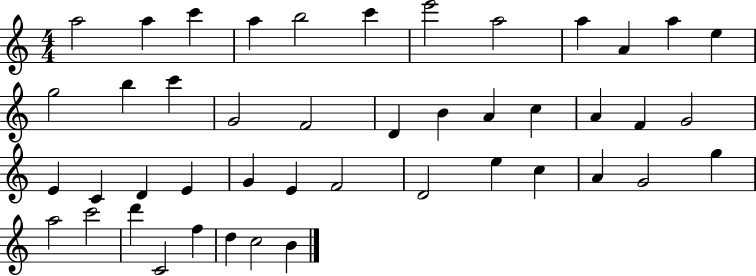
A5/h A5/q C6/q A5/q B5/h C6/q E6/h A5/h A5/q A4/q A5/q E5/q G5/h B5/q C6/q G4/h F4/h D4/q B4/q A4/q C5/q A4/q F4/q G4/h E4/q C4/q D4/q E4/q G4/q E4/q F4/h D4/h E5/q C5/q A4/q G4/h G5/q A5/h C6/h D6/q C4/h F5/q D5/q C5/h B4/q